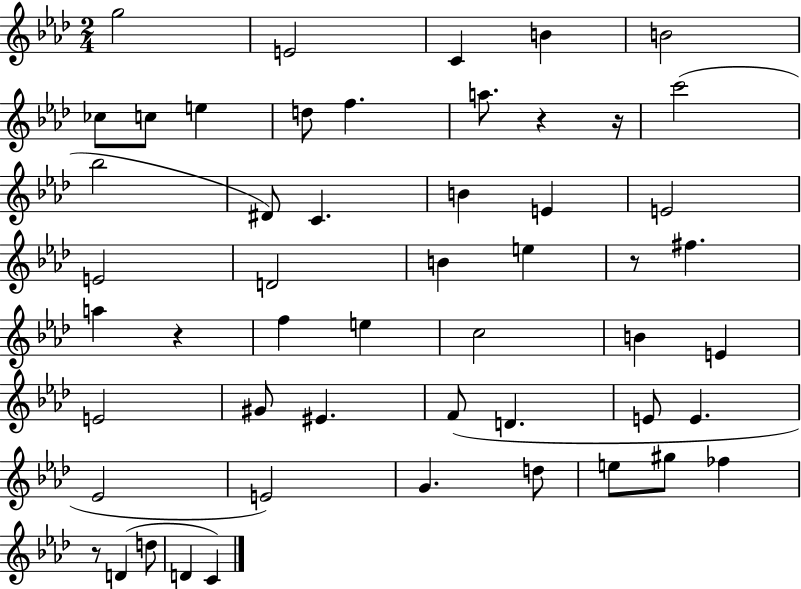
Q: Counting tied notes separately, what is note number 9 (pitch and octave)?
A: D5